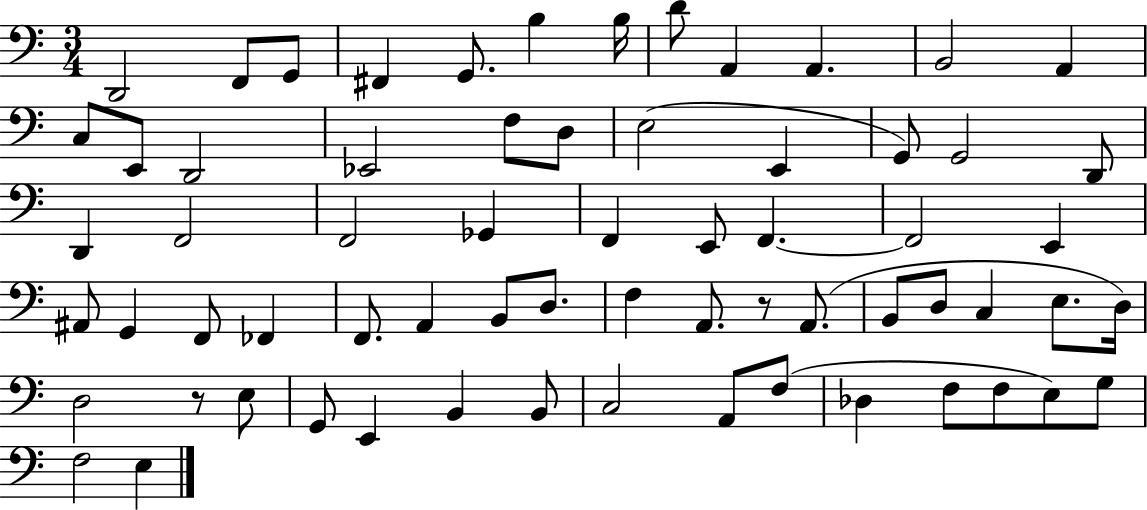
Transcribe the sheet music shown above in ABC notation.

X:1
T:
M:3/4
L:1/8
K:C clef=bass
D,,4 F,, G,, | ^F,,2 G,,3/2 B,2 B,/2 | D A,,2 A,,3 | B,,4 A,,2 |
C, E,, D,,4 | _E,,4 F, D, | (E,4 E,,2 | G,,) G,,4 D,, |
D,,2 F,,4 | F,,4 _G,,2 | F,,2 E,, F,,3- | F,,4 E,,2 |
^A,, G,,2 F,, _F,,2 | F,,3/2 A,,2 B,, D,3/2 | F,2 A,,3/2 z (A,,3/2 | B,, D, C,2 E,3/2 D,/2) |
D,4 z E, | G,, E,,2 B,,2 B,, | C,4 A,, (F, | _D,2 F, F, E,) G, |
F,4 E,2 |]